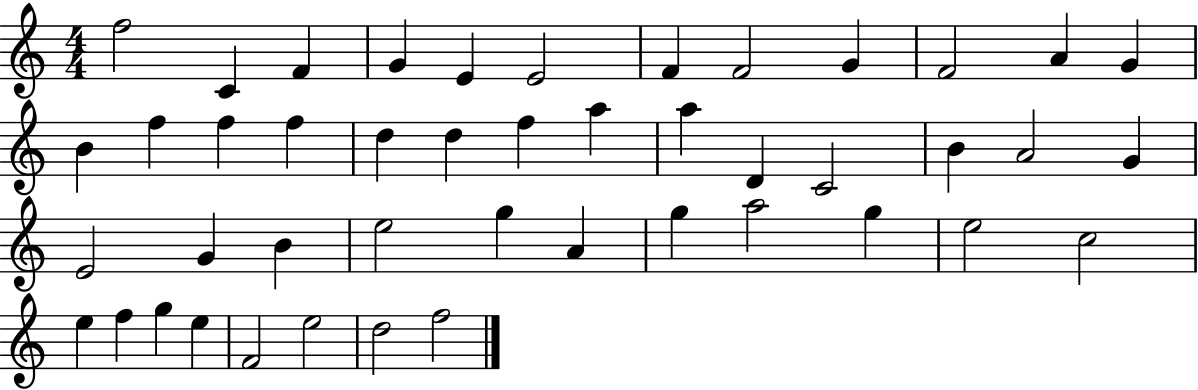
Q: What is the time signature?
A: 4/4